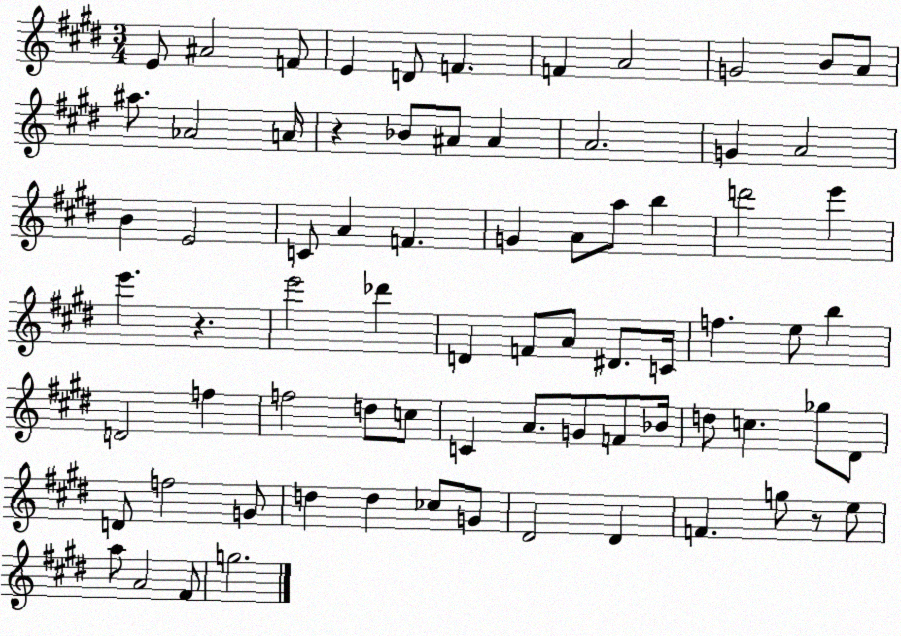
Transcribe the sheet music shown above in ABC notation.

X:1
T:
M:3/4
L:1/8
K:E
E ^A4 =F | E2 =D =F3 | =F2 A4 | =G4 B A |
^a3/2 _A4 =A/2 | z2 _B ^A ^A2 | A6 | =G2 A4 |
B2 E4 | =C A2 =F3 | =G2 A a b2 | =d'4 e'2 |
e'3 z3 | e'4 _d'2 | =D2 =F A ^D3/2 =C/2 | =f3 e b2 |
=D4 =f2 | =f4 =d =c | =C2 A3/2 =G =F _B/2 | =d =c3 _g ^D |
=D =f4 =G | =d2 =d2 _c =G | D4 D2 | =F3 =g z e |
a A4 F | =g6 |]